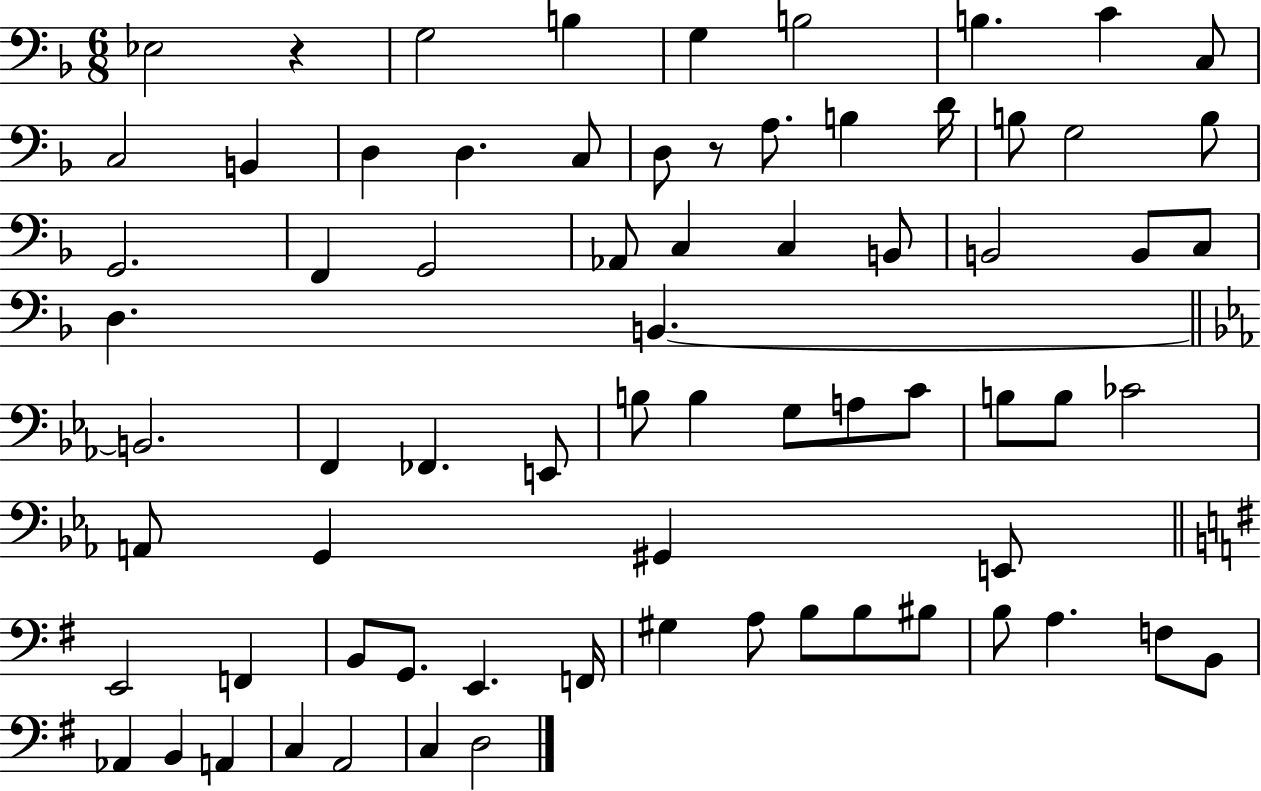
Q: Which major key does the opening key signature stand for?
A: F major